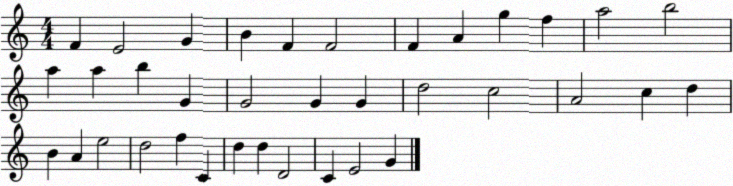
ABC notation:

X:1
T:
M:4/4
L:1/8
K:C
F2 E4 G2 | B2 F2 F4 | F2 A2 g2 f2 | a4 b4 |
a2 a2 b2 G2 | G4 G2 G2 | d4 c4 | A4 c2 d2 |
B2 A2 e4 | d4 f2 C2 | d2 d2 D4 | C2 E4 G2 |]